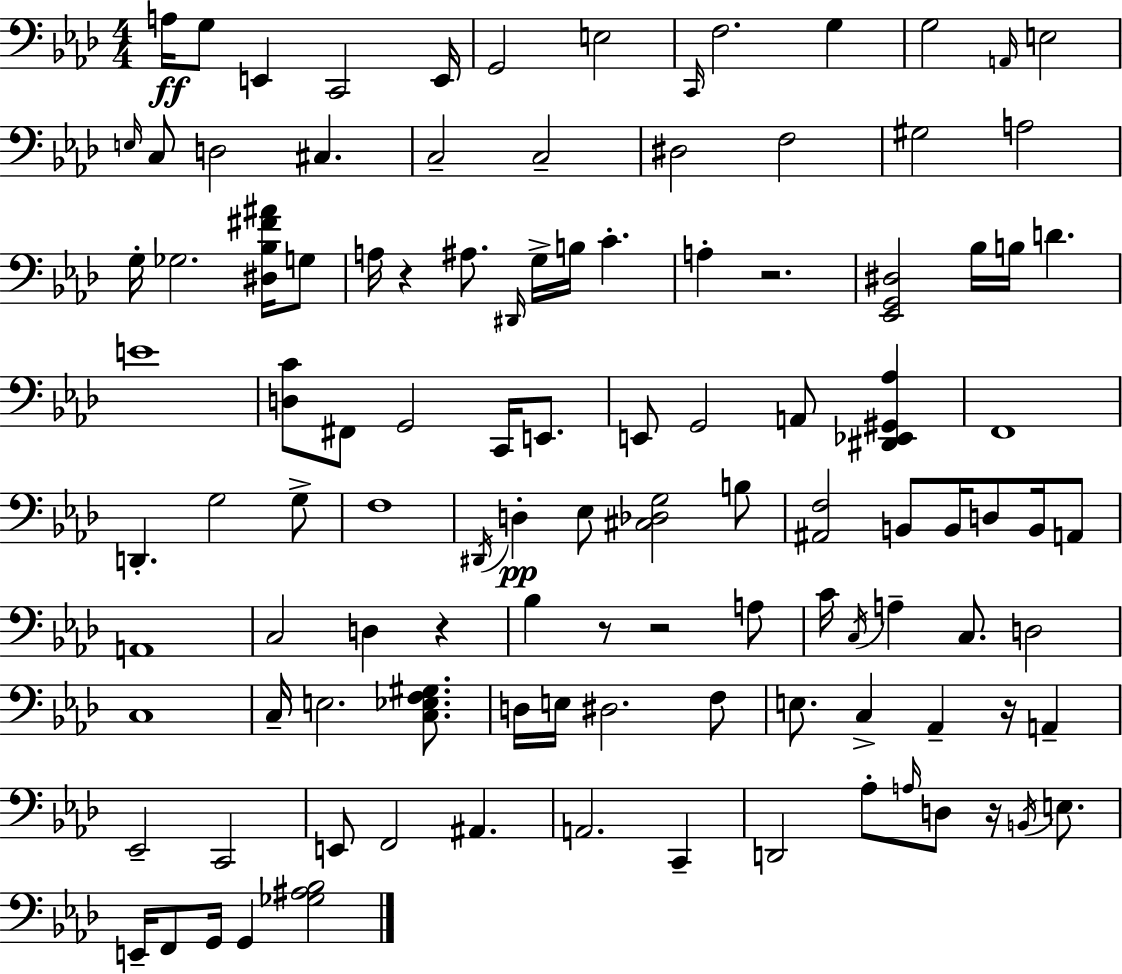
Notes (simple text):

A3/s G3/e E2/q C2/h E2/s G2/h E3/h {C2/s} F3/h. G3/q G3/h {A2/s} E3/h {E3/s} C3/e D3/h C#3/q. C3/h C3/h D#3/h F3/h G#3/h A3/h G3/s Gb3/h. [D#3,Bb3,F#4,A#4]/s G3/e A3/s R/q A#3/e. {D#2/s} G3/s B3/s C4/q. A3/q R/h. [Eb2,G2,D#3]/h Bb3/s B3/s D4/q. E4/w [D3,C4]/e F#2/e G2/h C2/s E2/e. E2/e G2/h A2/e [D#2,Eb2,G#2,Ab3]/q F2/w D2/q. G3/h G3/e F3/w {D#2/s} D3/q Eb3/e [C#3,Db3,G3]/h B3/e [A#2,F3]/h B2/e B2/s D3/e B2/s A2/e A2/w C3/h D3/q R/q Bb3/q R/e R/h A3/e C4/s {C3/s} A3/q C3/e. D3/h C3/w C3/s E3/h. [C3,Eb3,F3,G#3]/e. D3/s E3/s D#3/h. F3/e E3/e. C3/q Ab2/q R/s A2/q Eb2/h C2/h E2/e F2/h A#2/q. A2/h. C2/q D2/h Ab3/e {A3/s} D3/e R/s {B2/s} E3/e. E2/s F2/e G2/s G2/q [Gb3,A#3,Bb3]/h